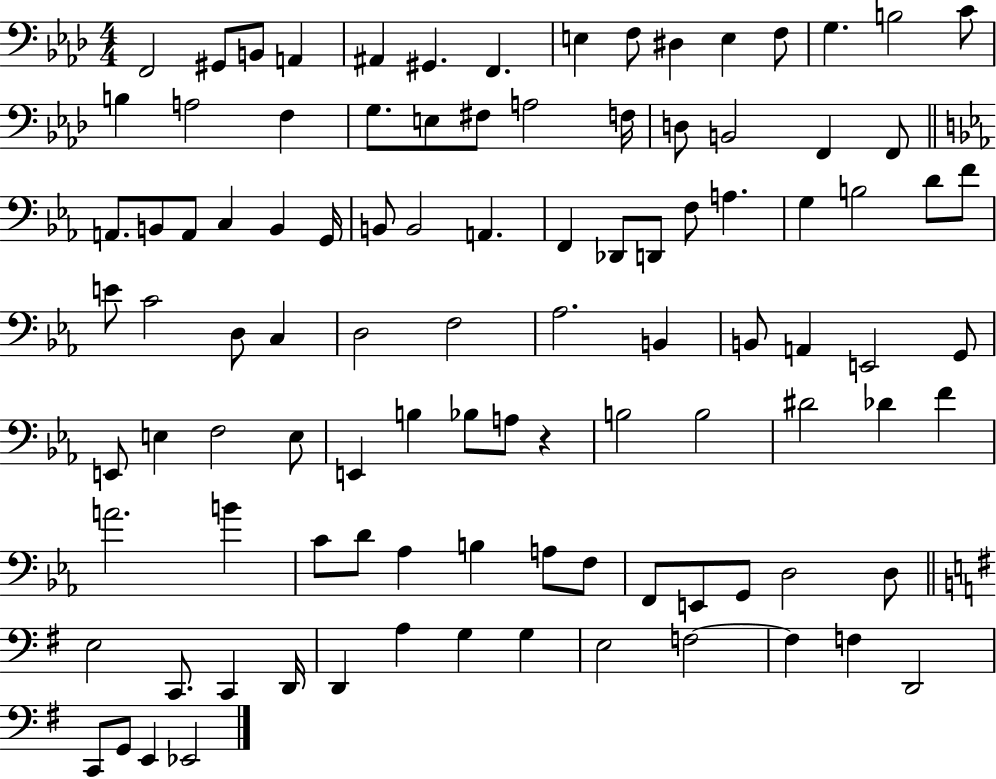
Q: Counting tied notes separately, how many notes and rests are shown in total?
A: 101